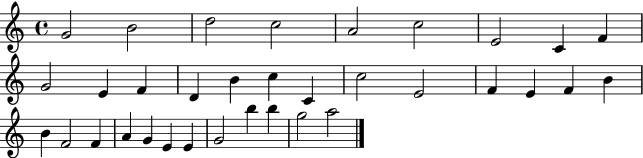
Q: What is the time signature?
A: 4/4